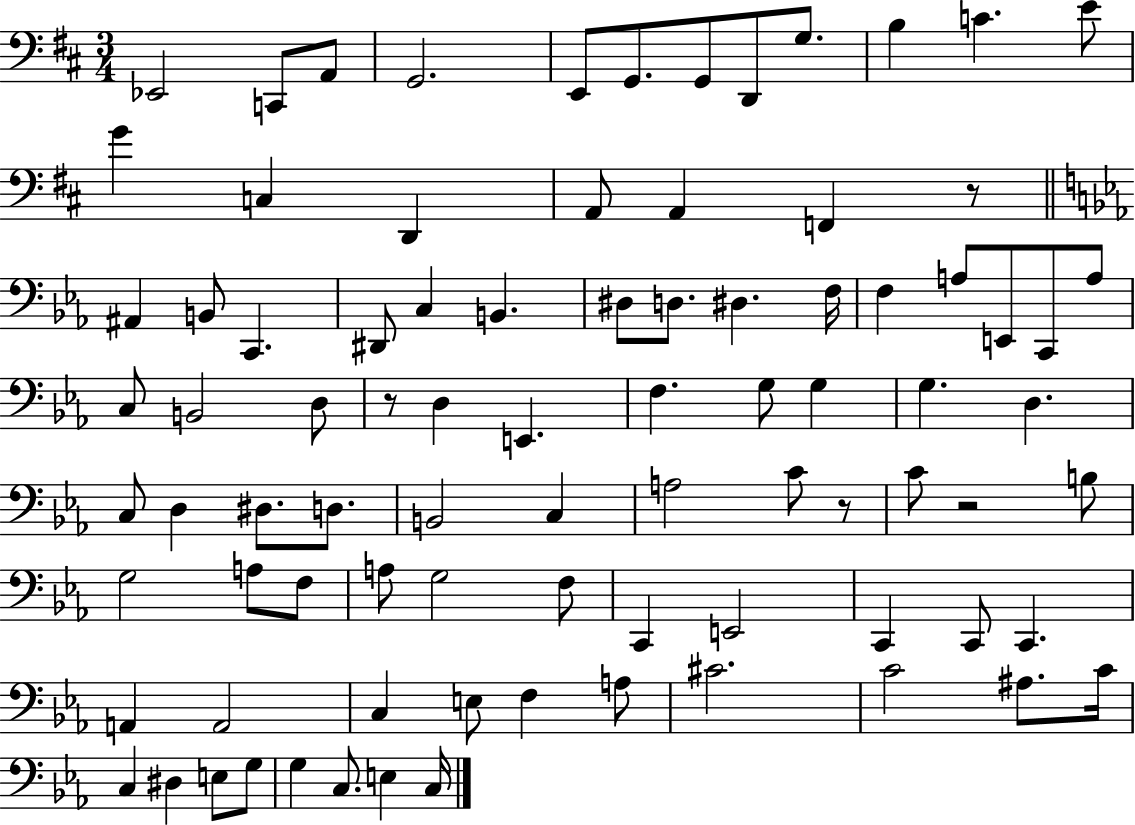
X:1
T:
M:3/4
L:1/8
K:D clef=bass
_E,,4 =C,, A,, | G,,6 | E,, G,,3/2 G,, D,, G,3/2 | B,2 =C3 E |
G2 =C,2 D,,2 | A,, A,,2 =F,,2 z ||
K:Eb clef=bass
^A,,2 =B,, C,,3 | ^D,, C,2 =B,,3 | ^D, =D,3/2 ^D,3 F,/2 | F,2 =A, =E,, C,, =A, |
C, =B,,4 D, | z D,2 =E,,3 | F,3 G, G,2 | G,3 D,3 |
C, D,2 ^D,3/2 =D,3/2 | =B,,4 C,2 | =A,4 C z | C z4 =B, |
G,4 =A, F, | =A, G,4 F, | C,,2 =E,,4 | C,,2 C,, C,,3 |
=A,,2 =A,,4 | C,2 =E, F,2 =A, | ^C6 | C4 ^A,3/2 C/2 |
C,2 ^D,2 =E, G, | G,2 C,3/2 =E,2 C,/2 |]